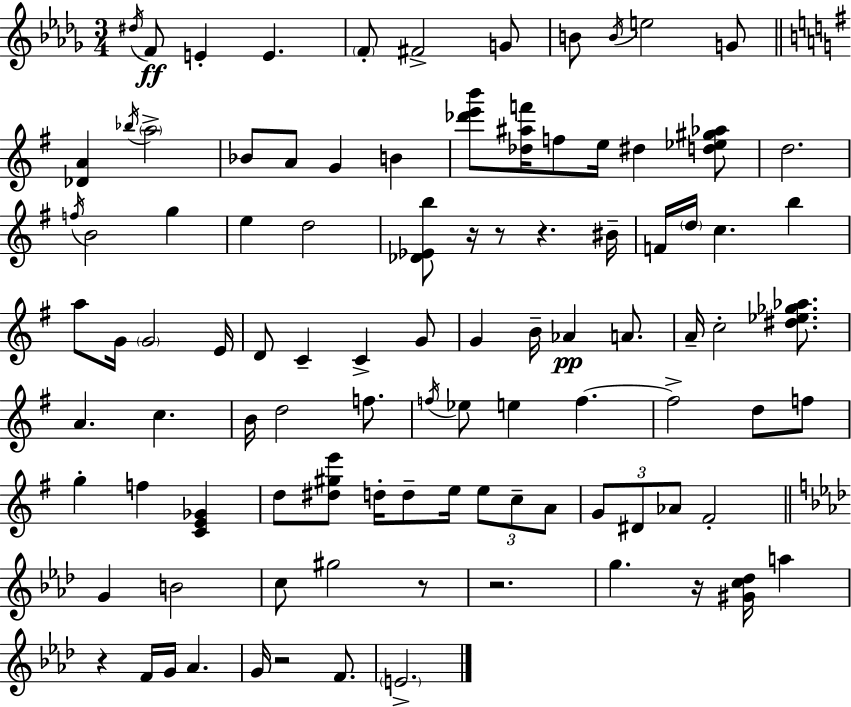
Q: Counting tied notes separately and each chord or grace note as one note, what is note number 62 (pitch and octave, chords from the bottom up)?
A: D5